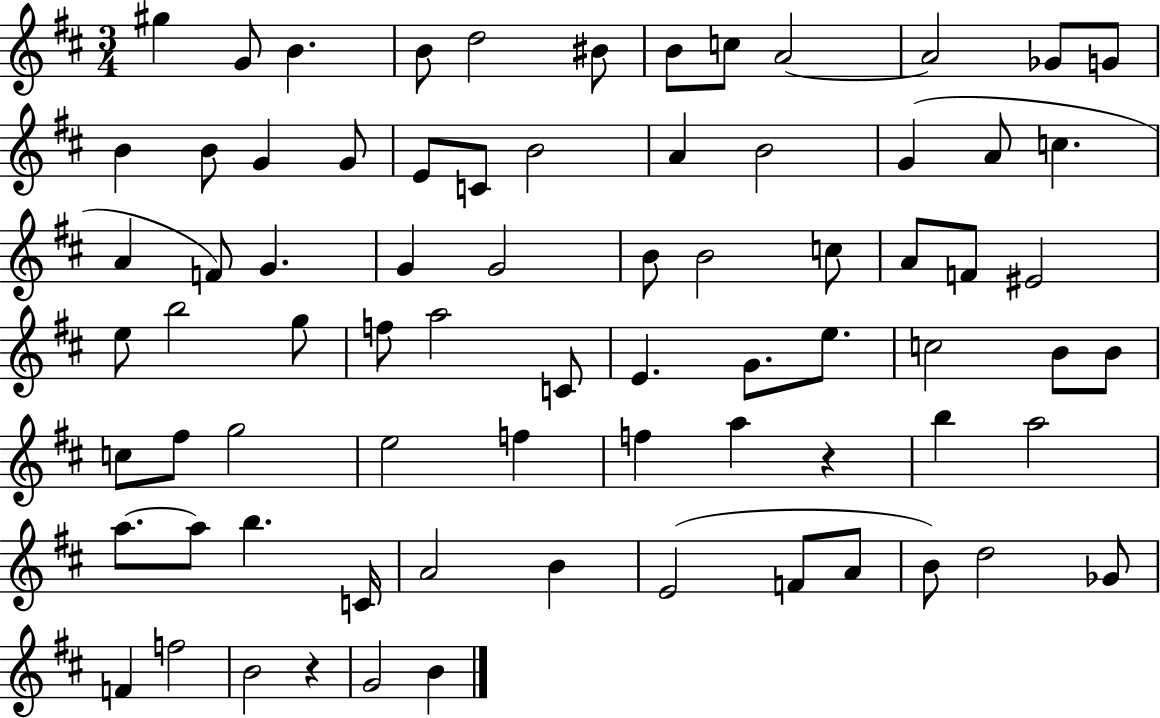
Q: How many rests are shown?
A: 2